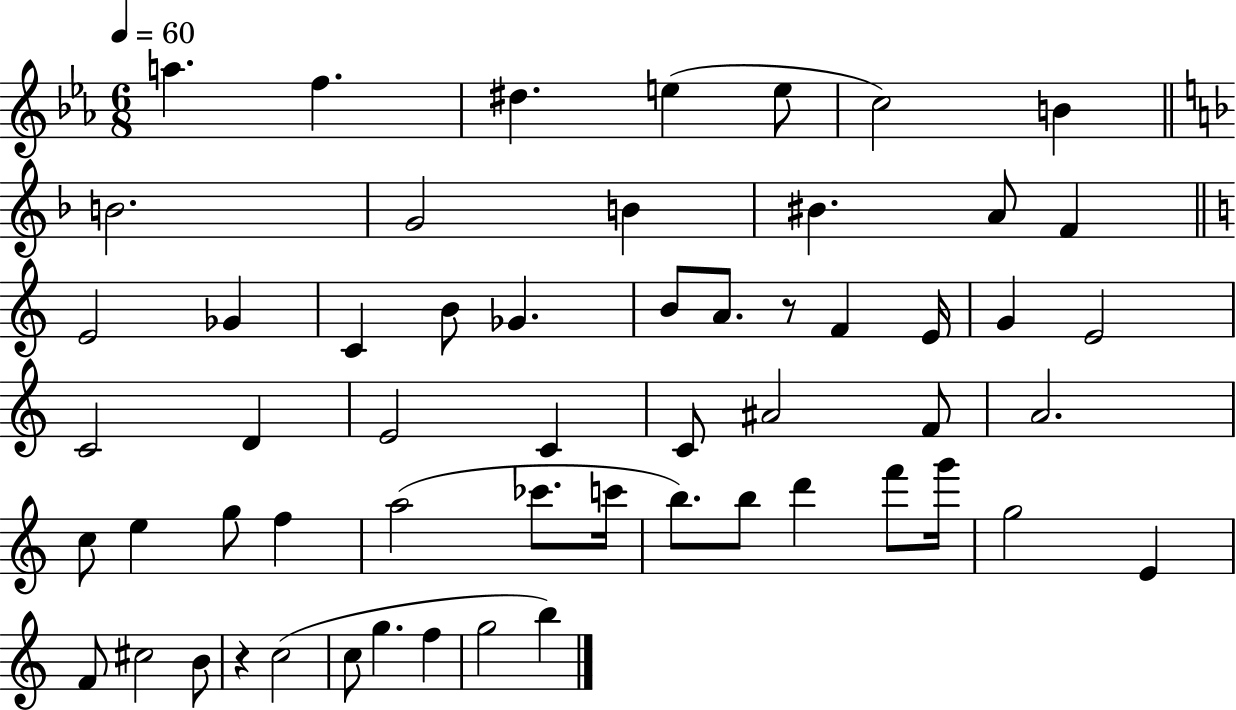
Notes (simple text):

A5/q. F5/q. D#5/q. E5/q E5/e C5/h B4/q B4/h. G4/h B4/q B#4/q. A4/e F4/q E4/h Gb4/q C4/q B4/e Gb4/q. B4/e A4/e. R/e F4/q E4/s G4/q E4/h C4/h D4/q E4/h C4/q C4/e A#4/h F4/e A4/h. C5/e E5/q G5/e F5/q A5/h Cb6/e. C6/s B5/e. B5/e D6/q F6/e G6/s G5/h E4/q F4/e C#5/h B4/e R/q C5/h C5/e G5/q. F5/q G5/h B5/q